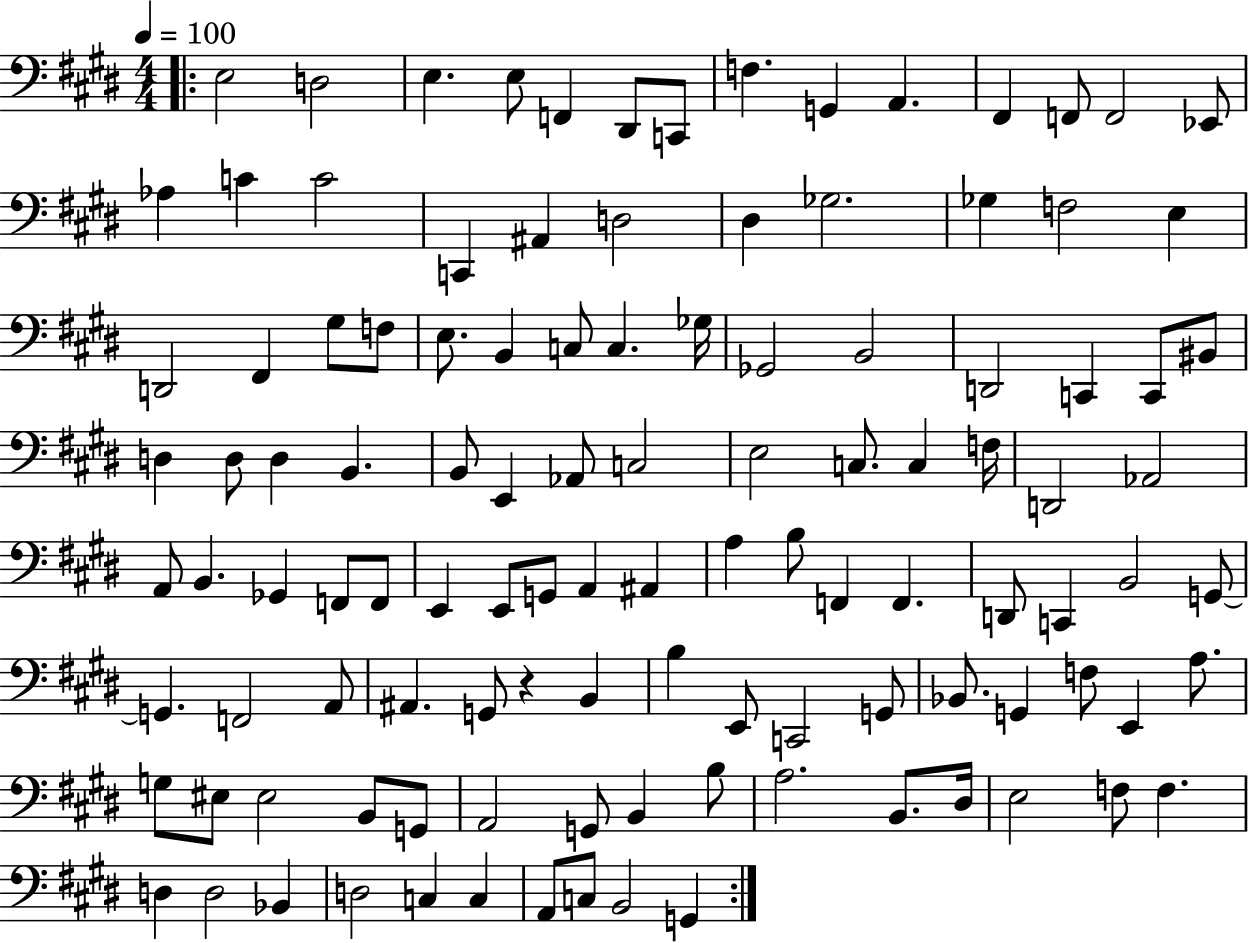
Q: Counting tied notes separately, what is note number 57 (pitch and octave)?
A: Gb2